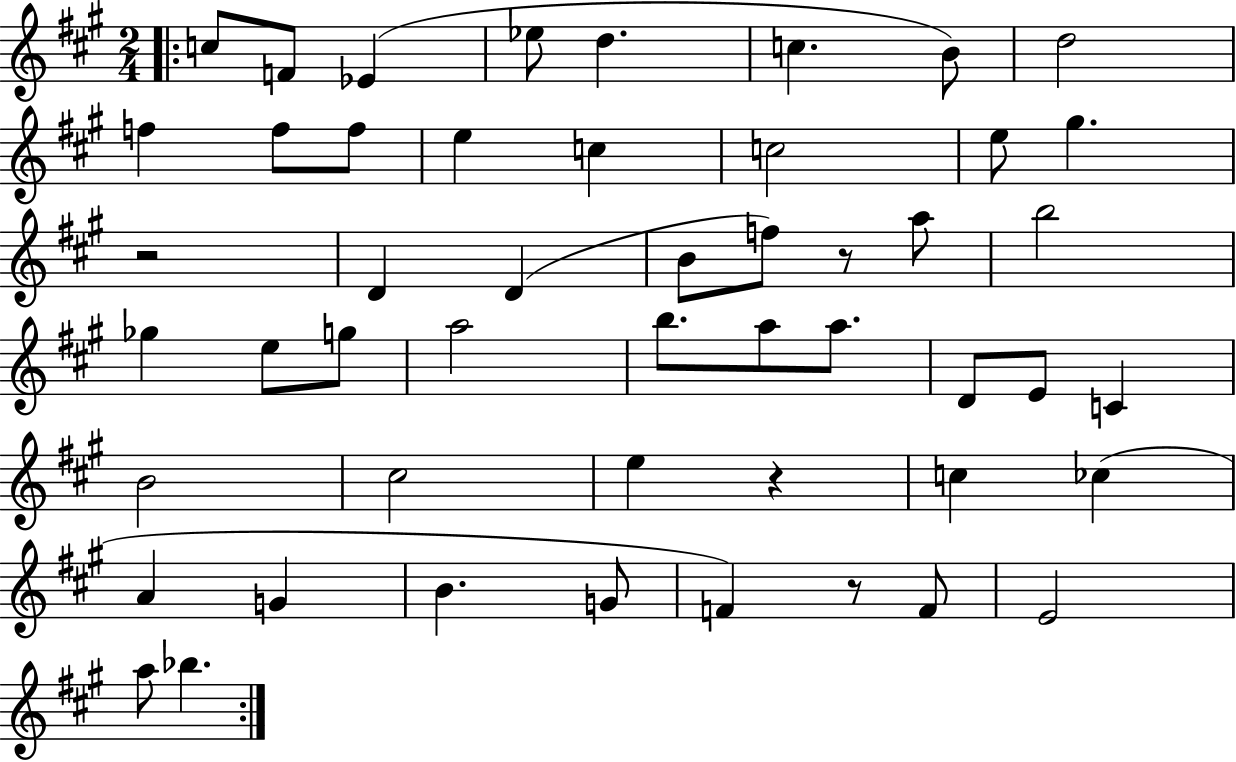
C5/e F4/e Eb4/q Eb5/e D5/q. C5/q. B4/e D5/h F5/q F5/e F5/e E5/q C5/q C5/h E5/e G#5/q. R/h D4/q D4/q B4/e F5/e R/e A5/e B5/h Gb5/q E5/e G5/e A5/h B5/e. A5/e A5/e. D4/e E4/e C4/q B4/h C#5/h E5/q R/q C5/q Cb5/q A4/q G4/q B4/q. G4/e F4/q R/e F4/e E4/h A5/e Bb5/q.